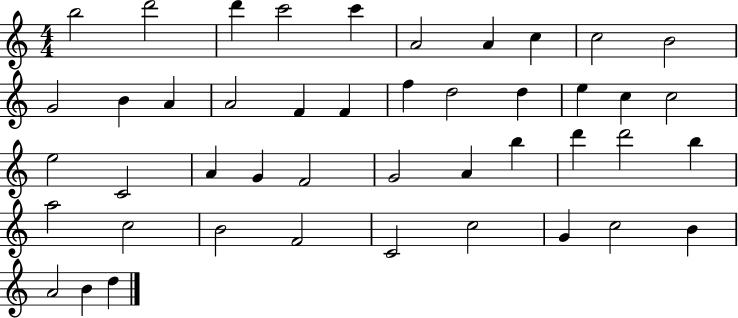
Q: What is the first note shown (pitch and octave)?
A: B5